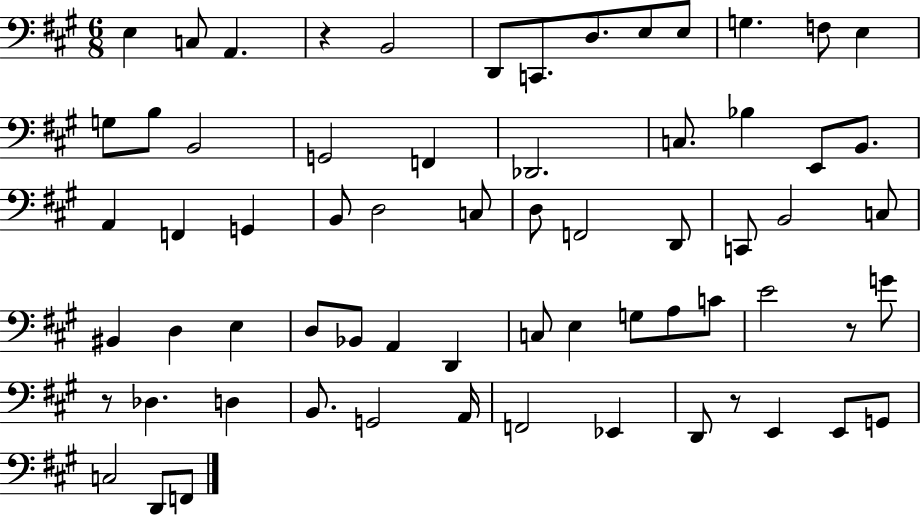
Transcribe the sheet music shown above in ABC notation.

X:1
T:
M:6/8
L:1/8
K:A clef=bass
E,2 =C, A,,3 | z2 B,,4 | D,, =C,,3/2 D,3/2 E, E, | =G,3 =F, E,2 |
=G, B, B,,4 | =G,,4 =F,,2 | _D,,6 | =C,3/2 _B,2 E,, =B,,3/2 |
A,,2 =F,,2 =G,,2 | B,, D,4 =C, | D, =F,,4 D,, | =C,, B,,4 =C, |
^B,,2 D,2 E,2 | D, _B,, A,,2 D,,2 | =C, E,2 =G, A, =C | E4 z =G |
z _D,3 =D,2 | B,,3/2 =G,,4 A,,/2 | =F,,4 _E,,2 | D,, z E,,2 E,, =G,, |
=C,4 D,, =F,, |]